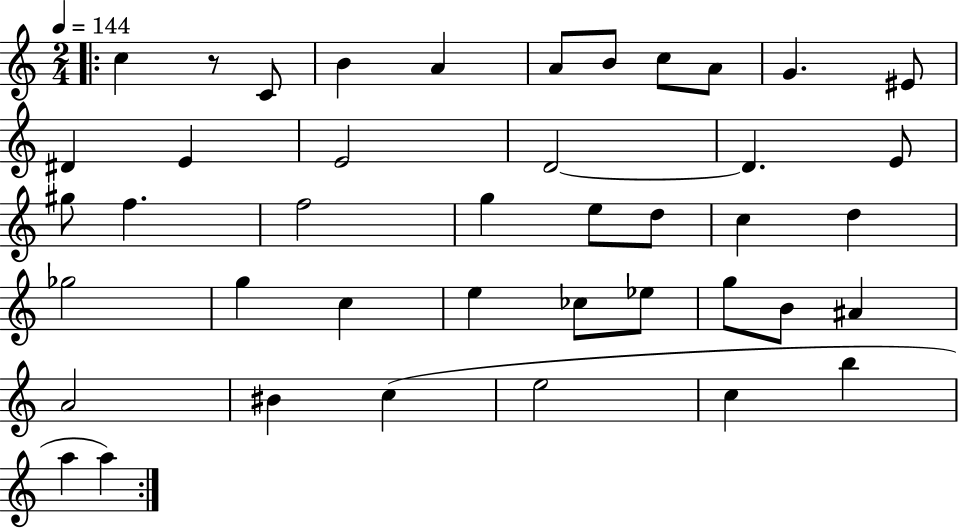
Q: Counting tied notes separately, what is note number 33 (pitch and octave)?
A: A#4